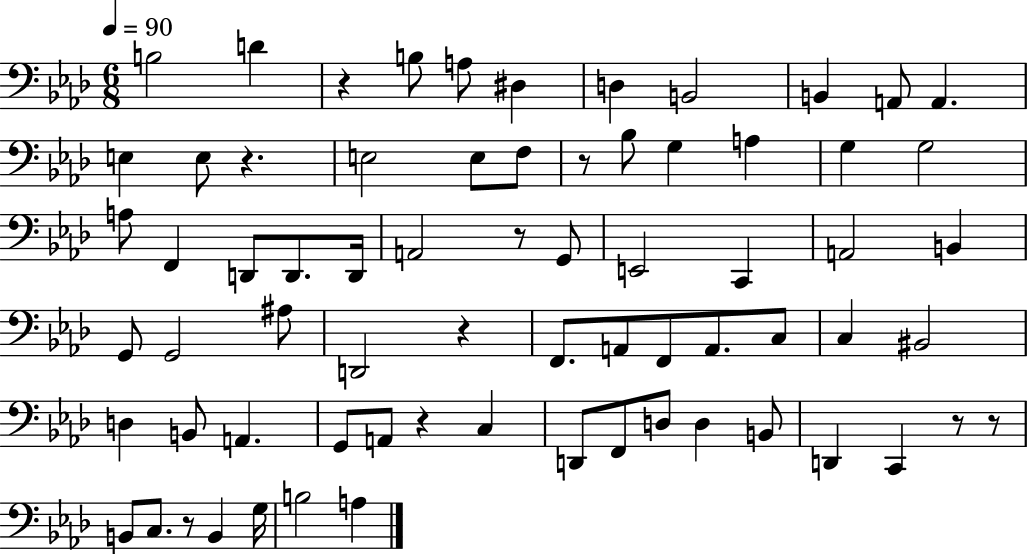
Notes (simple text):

B3/h D4/q R/q B3/e A3/e D#3/q D3/q B2/h B2/q A2/e A2/q. E3/q E3/e R/q. E3/h E3/e F3/e R/e Bb3/e G3/q A3/q G3/q G3/h A3/e F2/q D2/e D2/e. D2/s A2/h R/e G2/e E2/h C2/q A2/h B2/q G2/e G2/h A#3/e D2/h R/q F2/e. A2/e F2/e A2/e. C3/e C3/q B#2/h D3/q B2/e A2/q. G2/e A2/e R/q C3/q D2/e F2/e D3/e D3/q B2/e D2/q C2/q R/e R/e B2/e C3/e. R/e B2/q G3/s B3/h A3/q